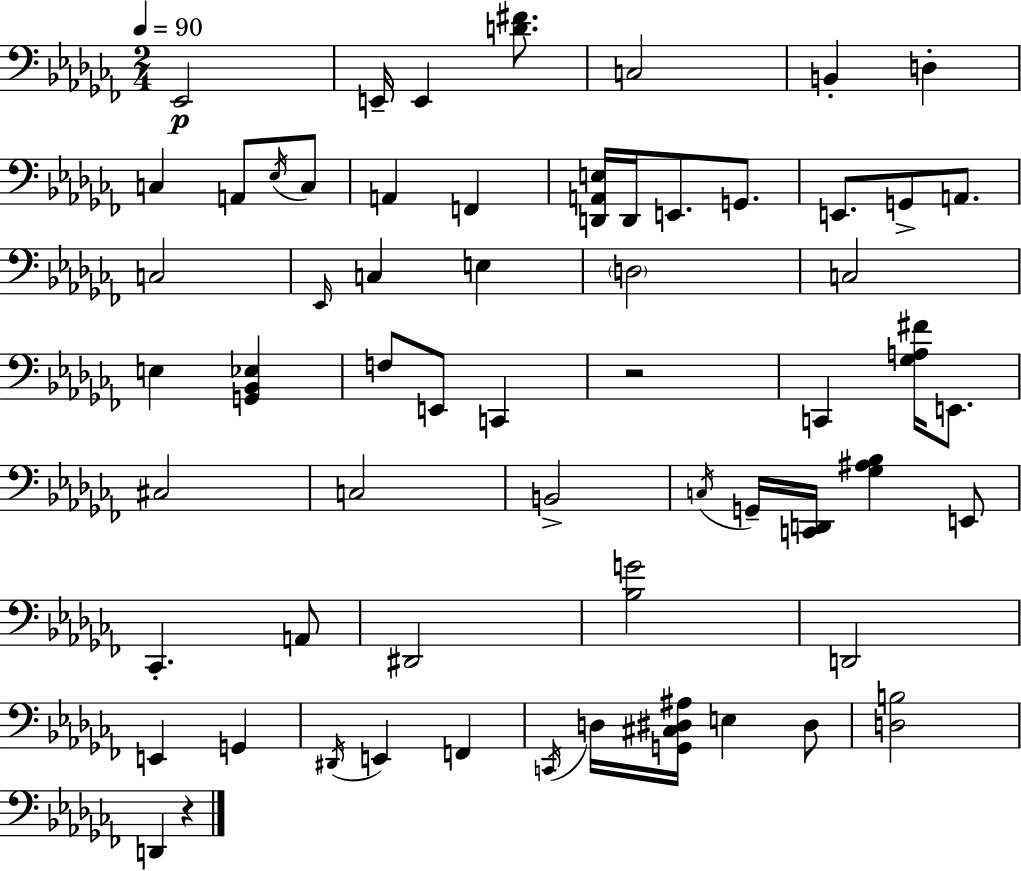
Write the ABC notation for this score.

X:1
T:
M:2/4
L:1/8
Q:1/4=90
K:Abm clef=bass
!p!E,,4 | !tenuto!=E,,/2 =E,,2 [=D^F]3/2 | =C,4 | .=B,,2 .=D,2 |
=C,2 =A,, {/E,/2} =C, | =A,,2 =F,,2 | [=D,,=A,,=E,]/2 =D,,/2 =E,,3/2 =G,,3/2 | =E,,3/2 !accent!=G,, =A,,3/2 |
=C,4 | {E,,/2} =C,2 =E,2 | =D,4 | =C,4 |
=E,2 [=G,,B,,_E,]2 | =F, =E,, =C,,2 | z4 | =C,,2 [G,=A,^F]/2 =E,,3/2 |
^C,4 | =C,4 | !accent!=B,,4 | {/=C,/2} !tenuto!=G,,/2 [=C,,=D,,]/2 [_G,^A,B,]2 =E,, |
.C,,3 =A,, | ^D,,4 | [B,=G]4 | =D,,4 |
=E,,2 =G,,2 | {/^D,,/2} =E,,2 =F,,2 | {/=C,,/2} =D,/2 [=G,,^C,^D,^A,]/2 =E,2 ^D, | [=D,=B,]4 |
=D,,2 z2 |]